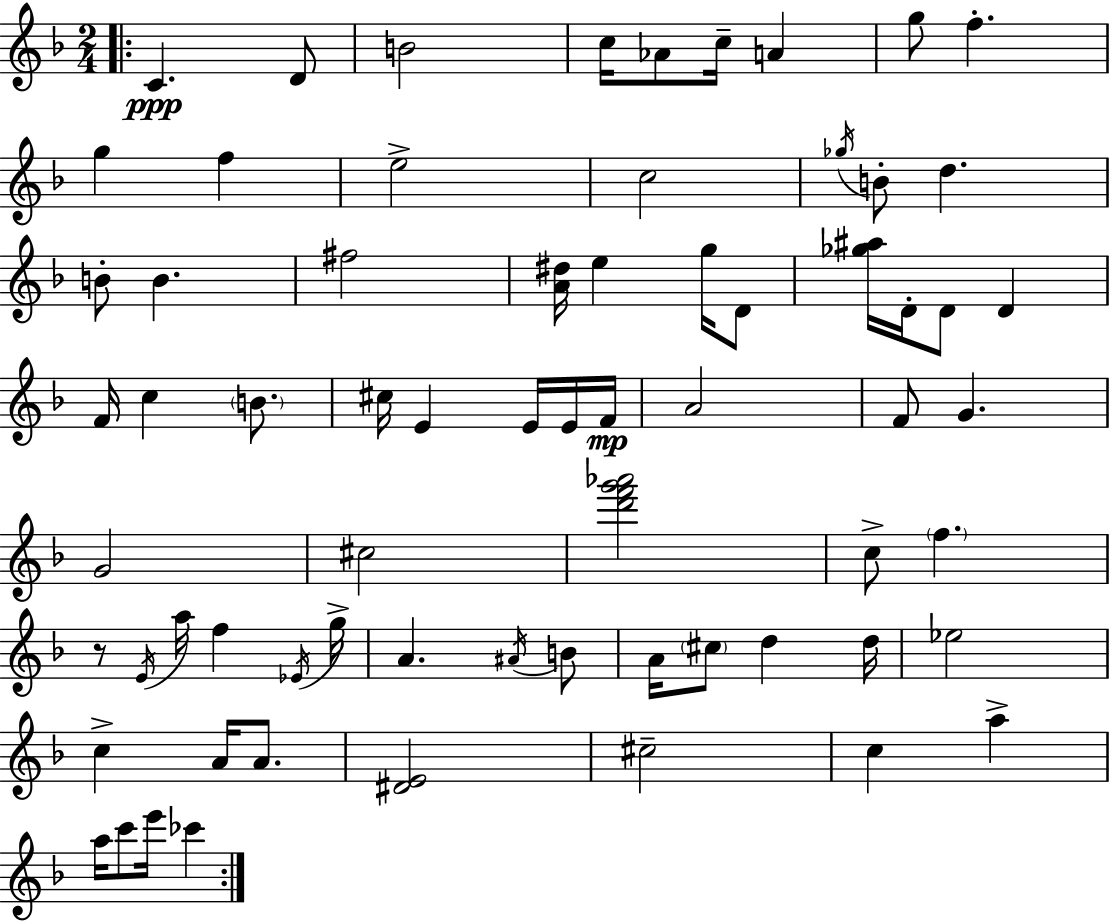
C4/q. D4/e B4/h C5/s Ab4/e C5/s A4/q G5/e F5/q. G5/q F5/q E5/h C5/h {Gb5/s} B4/e D5/q. B4/e B4/q. F#5/h [A4,D#5]/s E5/q G5/s D4/e [Gb5,A#5]/s D4/s D4/e D4/q F4/s C5/q B4/e. C#5/s E4/q E4/s E4/s F4/s A4/h F4/e G4/q. G4/h C#5/h [D6,F6,G6,Ab6]/h C5/e F5/q. R/e {E4/s} A5/s F5/q {Eb4/s} G5/s A4/q. {A#4/s} B4/e A4/s C#5/e D5/q D5/s Eb5/h C5/q A4/s A4/e. [D#4,E4]/h C#5/h C5/q A5/q A5/s C6/e E6/s Cb6/q